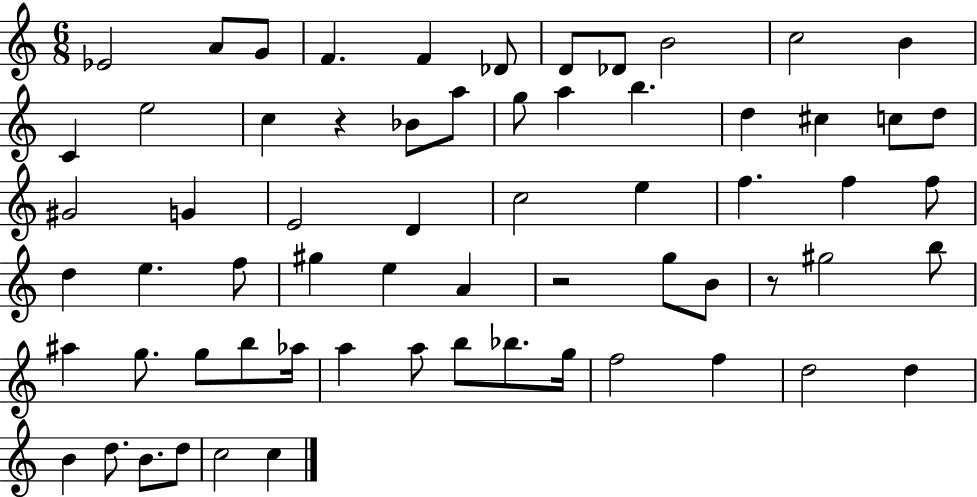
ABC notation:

X:1
T:
M:6/8
L:1/8
K:C
_E4 A G | F3 F2 _D | D _D B4 | c4 B2 |
C2 e4 | c2 z2 _B a | g a2 b3 | d2 ^c2 =c d |
^G4 =G2 | E4 D2 | c4 e2 | f3 f2 f |
d2 e3 f | ^g2 e2 A2 | z4 g B | z ^g4 b |
^a2 g3/2 g b _a/2 | a2 a b _b3/2 g/2 | f4 f2 | d4 d2 |
B2 d3/2 B3/2 d | c4 c2 |]